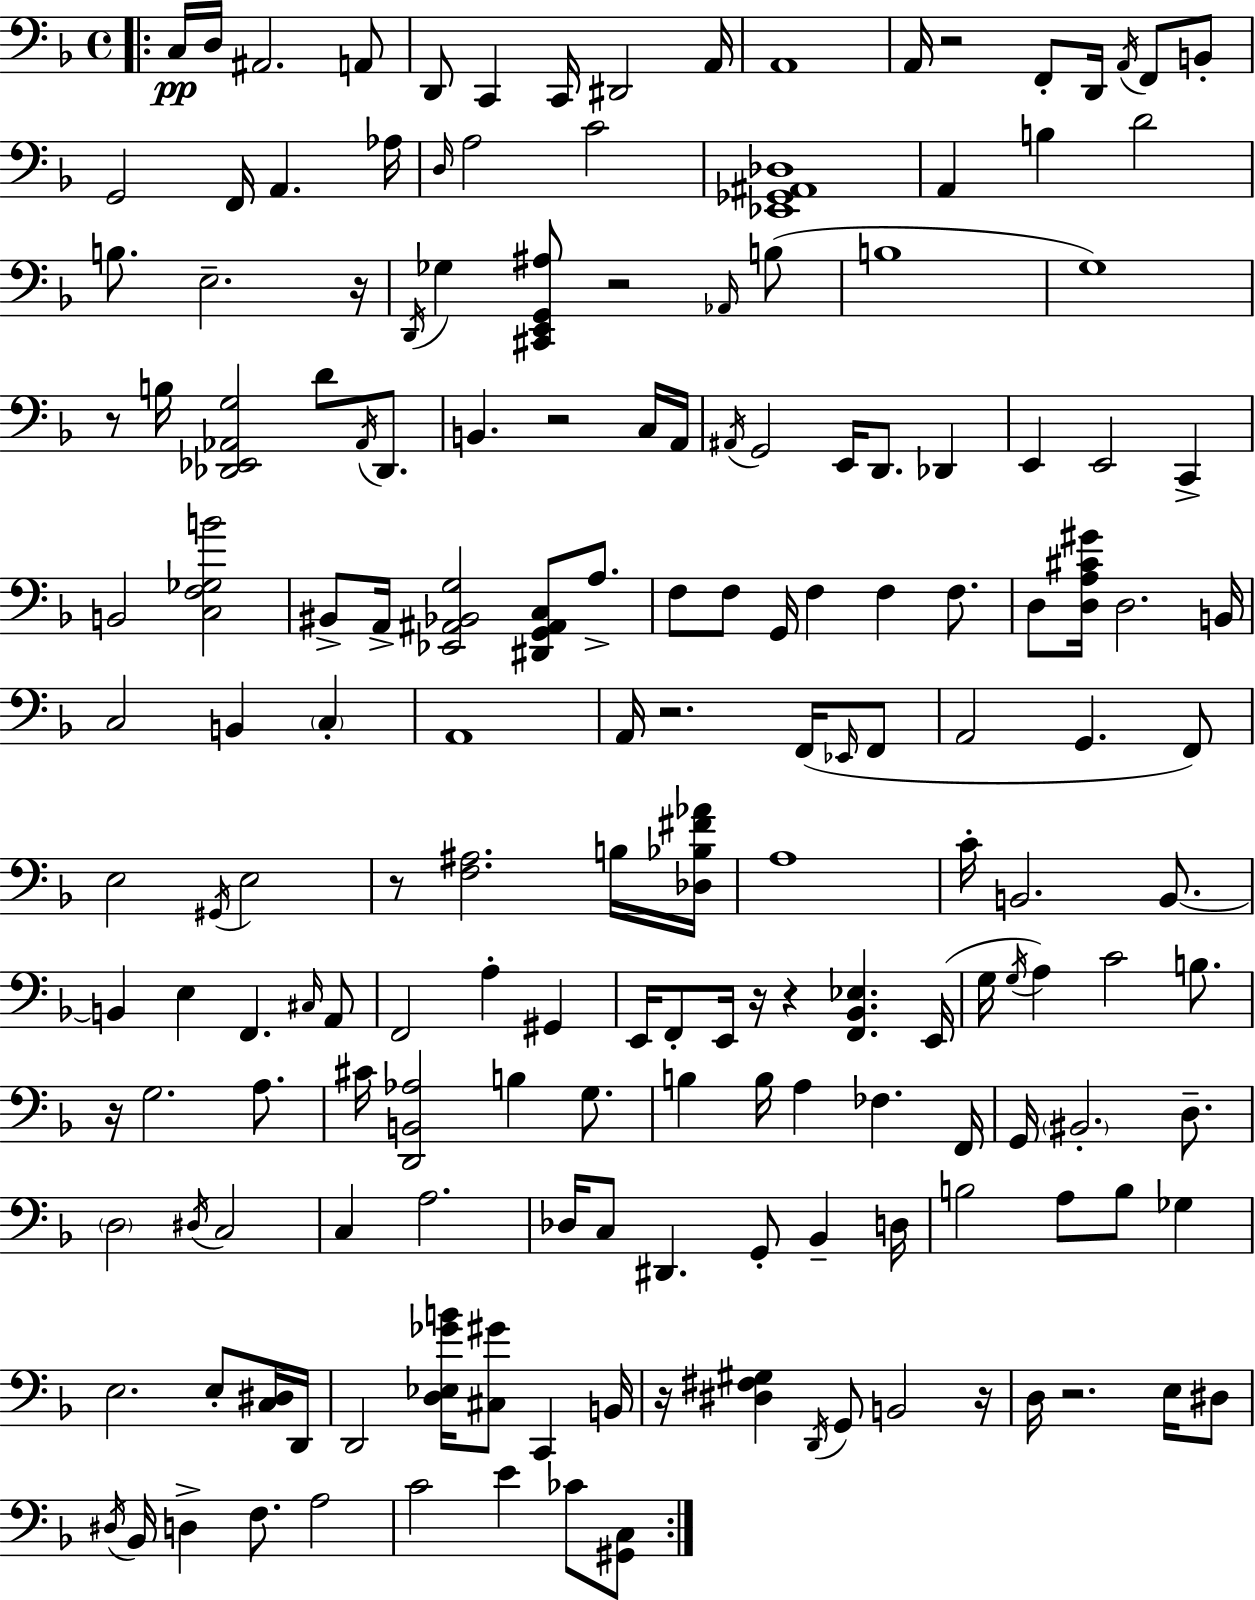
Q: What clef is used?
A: bass